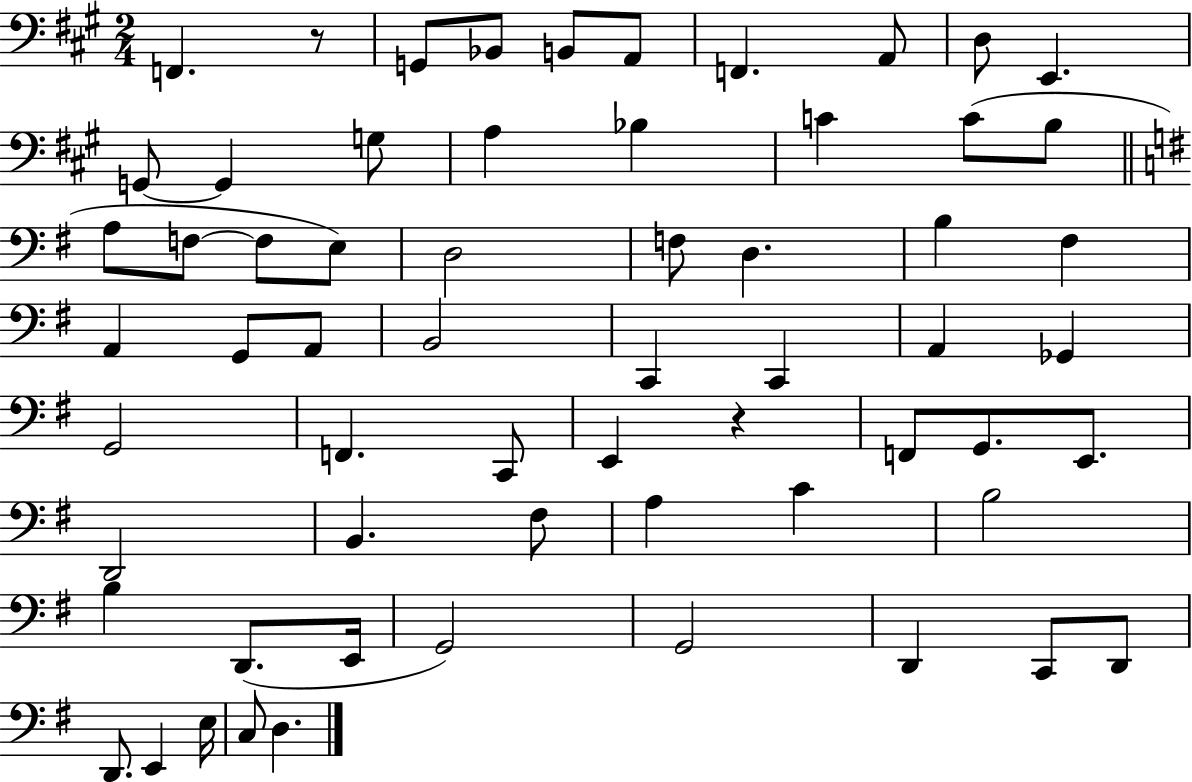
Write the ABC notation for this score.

X:1
T:
M:2/4
L:1/8
K:A clef=bass
=F,,3 z | =G,, _B,, =B,, A,, | =F,,3 A,, | D, E,,3 |
=G,,- =G,,2 =G, | A,2 _B,2 | =C2 (=C B, ||
K:G clef=bass
A, =F,- =F, E,) | D,4 | =F, D,3 | B,2 F,2 |
A,,2 G,, A,, | B,,4 | C,,2 C,,2 | A,,2 _G,,2 |
G,,4 | =F,,3 C,, | E,,2 z2 | =F,, G,,3/2 E,,3/2 |
D,,4 | B,,3 F, | A,2 C2 | B,4 |
B,2 (D,,3/2 E,,/2 | G,,4) | G,,4 | D,,2 C,, D,, |
D,,3/2 E,,2 E,/2 | C, D,3 |]